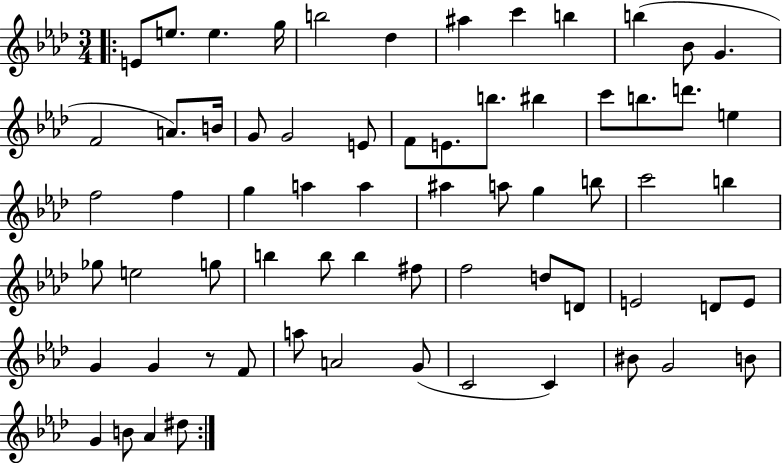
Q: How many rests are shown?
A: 1